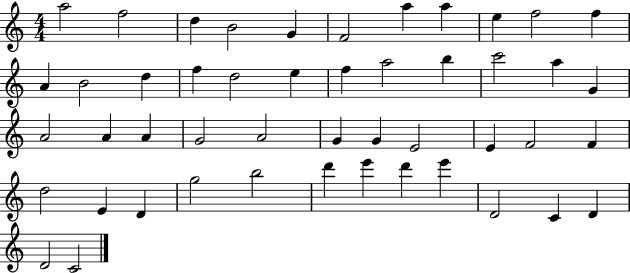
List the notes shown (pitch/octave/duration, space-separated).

A5/h F5/h D5/q B4/h G4/q F4/h A5/q A5/q E5/q F5/h F5/q A4/q B4/h D5/q F5/q D5/h E5/q F5/q A5/h B5/q C6/h A5/q G4/q A4/h A4/q A4/q G4/h A4/h G4/q G4/q E4/h E4/q F4/h F4/q D5/h E4/q D4/q G5/h B5/h D6/q E6/q D6/q E6/q D4/h C4/q D4/q D4/h C4/h